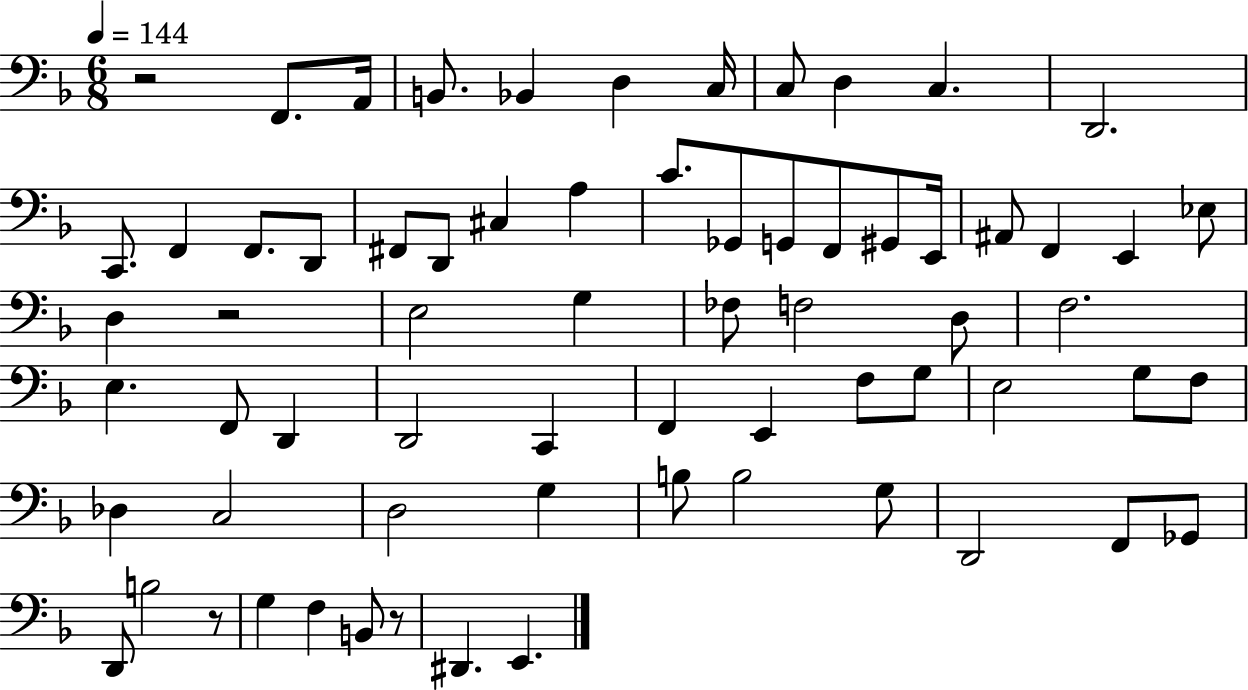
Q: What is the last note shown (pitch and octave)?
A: E2